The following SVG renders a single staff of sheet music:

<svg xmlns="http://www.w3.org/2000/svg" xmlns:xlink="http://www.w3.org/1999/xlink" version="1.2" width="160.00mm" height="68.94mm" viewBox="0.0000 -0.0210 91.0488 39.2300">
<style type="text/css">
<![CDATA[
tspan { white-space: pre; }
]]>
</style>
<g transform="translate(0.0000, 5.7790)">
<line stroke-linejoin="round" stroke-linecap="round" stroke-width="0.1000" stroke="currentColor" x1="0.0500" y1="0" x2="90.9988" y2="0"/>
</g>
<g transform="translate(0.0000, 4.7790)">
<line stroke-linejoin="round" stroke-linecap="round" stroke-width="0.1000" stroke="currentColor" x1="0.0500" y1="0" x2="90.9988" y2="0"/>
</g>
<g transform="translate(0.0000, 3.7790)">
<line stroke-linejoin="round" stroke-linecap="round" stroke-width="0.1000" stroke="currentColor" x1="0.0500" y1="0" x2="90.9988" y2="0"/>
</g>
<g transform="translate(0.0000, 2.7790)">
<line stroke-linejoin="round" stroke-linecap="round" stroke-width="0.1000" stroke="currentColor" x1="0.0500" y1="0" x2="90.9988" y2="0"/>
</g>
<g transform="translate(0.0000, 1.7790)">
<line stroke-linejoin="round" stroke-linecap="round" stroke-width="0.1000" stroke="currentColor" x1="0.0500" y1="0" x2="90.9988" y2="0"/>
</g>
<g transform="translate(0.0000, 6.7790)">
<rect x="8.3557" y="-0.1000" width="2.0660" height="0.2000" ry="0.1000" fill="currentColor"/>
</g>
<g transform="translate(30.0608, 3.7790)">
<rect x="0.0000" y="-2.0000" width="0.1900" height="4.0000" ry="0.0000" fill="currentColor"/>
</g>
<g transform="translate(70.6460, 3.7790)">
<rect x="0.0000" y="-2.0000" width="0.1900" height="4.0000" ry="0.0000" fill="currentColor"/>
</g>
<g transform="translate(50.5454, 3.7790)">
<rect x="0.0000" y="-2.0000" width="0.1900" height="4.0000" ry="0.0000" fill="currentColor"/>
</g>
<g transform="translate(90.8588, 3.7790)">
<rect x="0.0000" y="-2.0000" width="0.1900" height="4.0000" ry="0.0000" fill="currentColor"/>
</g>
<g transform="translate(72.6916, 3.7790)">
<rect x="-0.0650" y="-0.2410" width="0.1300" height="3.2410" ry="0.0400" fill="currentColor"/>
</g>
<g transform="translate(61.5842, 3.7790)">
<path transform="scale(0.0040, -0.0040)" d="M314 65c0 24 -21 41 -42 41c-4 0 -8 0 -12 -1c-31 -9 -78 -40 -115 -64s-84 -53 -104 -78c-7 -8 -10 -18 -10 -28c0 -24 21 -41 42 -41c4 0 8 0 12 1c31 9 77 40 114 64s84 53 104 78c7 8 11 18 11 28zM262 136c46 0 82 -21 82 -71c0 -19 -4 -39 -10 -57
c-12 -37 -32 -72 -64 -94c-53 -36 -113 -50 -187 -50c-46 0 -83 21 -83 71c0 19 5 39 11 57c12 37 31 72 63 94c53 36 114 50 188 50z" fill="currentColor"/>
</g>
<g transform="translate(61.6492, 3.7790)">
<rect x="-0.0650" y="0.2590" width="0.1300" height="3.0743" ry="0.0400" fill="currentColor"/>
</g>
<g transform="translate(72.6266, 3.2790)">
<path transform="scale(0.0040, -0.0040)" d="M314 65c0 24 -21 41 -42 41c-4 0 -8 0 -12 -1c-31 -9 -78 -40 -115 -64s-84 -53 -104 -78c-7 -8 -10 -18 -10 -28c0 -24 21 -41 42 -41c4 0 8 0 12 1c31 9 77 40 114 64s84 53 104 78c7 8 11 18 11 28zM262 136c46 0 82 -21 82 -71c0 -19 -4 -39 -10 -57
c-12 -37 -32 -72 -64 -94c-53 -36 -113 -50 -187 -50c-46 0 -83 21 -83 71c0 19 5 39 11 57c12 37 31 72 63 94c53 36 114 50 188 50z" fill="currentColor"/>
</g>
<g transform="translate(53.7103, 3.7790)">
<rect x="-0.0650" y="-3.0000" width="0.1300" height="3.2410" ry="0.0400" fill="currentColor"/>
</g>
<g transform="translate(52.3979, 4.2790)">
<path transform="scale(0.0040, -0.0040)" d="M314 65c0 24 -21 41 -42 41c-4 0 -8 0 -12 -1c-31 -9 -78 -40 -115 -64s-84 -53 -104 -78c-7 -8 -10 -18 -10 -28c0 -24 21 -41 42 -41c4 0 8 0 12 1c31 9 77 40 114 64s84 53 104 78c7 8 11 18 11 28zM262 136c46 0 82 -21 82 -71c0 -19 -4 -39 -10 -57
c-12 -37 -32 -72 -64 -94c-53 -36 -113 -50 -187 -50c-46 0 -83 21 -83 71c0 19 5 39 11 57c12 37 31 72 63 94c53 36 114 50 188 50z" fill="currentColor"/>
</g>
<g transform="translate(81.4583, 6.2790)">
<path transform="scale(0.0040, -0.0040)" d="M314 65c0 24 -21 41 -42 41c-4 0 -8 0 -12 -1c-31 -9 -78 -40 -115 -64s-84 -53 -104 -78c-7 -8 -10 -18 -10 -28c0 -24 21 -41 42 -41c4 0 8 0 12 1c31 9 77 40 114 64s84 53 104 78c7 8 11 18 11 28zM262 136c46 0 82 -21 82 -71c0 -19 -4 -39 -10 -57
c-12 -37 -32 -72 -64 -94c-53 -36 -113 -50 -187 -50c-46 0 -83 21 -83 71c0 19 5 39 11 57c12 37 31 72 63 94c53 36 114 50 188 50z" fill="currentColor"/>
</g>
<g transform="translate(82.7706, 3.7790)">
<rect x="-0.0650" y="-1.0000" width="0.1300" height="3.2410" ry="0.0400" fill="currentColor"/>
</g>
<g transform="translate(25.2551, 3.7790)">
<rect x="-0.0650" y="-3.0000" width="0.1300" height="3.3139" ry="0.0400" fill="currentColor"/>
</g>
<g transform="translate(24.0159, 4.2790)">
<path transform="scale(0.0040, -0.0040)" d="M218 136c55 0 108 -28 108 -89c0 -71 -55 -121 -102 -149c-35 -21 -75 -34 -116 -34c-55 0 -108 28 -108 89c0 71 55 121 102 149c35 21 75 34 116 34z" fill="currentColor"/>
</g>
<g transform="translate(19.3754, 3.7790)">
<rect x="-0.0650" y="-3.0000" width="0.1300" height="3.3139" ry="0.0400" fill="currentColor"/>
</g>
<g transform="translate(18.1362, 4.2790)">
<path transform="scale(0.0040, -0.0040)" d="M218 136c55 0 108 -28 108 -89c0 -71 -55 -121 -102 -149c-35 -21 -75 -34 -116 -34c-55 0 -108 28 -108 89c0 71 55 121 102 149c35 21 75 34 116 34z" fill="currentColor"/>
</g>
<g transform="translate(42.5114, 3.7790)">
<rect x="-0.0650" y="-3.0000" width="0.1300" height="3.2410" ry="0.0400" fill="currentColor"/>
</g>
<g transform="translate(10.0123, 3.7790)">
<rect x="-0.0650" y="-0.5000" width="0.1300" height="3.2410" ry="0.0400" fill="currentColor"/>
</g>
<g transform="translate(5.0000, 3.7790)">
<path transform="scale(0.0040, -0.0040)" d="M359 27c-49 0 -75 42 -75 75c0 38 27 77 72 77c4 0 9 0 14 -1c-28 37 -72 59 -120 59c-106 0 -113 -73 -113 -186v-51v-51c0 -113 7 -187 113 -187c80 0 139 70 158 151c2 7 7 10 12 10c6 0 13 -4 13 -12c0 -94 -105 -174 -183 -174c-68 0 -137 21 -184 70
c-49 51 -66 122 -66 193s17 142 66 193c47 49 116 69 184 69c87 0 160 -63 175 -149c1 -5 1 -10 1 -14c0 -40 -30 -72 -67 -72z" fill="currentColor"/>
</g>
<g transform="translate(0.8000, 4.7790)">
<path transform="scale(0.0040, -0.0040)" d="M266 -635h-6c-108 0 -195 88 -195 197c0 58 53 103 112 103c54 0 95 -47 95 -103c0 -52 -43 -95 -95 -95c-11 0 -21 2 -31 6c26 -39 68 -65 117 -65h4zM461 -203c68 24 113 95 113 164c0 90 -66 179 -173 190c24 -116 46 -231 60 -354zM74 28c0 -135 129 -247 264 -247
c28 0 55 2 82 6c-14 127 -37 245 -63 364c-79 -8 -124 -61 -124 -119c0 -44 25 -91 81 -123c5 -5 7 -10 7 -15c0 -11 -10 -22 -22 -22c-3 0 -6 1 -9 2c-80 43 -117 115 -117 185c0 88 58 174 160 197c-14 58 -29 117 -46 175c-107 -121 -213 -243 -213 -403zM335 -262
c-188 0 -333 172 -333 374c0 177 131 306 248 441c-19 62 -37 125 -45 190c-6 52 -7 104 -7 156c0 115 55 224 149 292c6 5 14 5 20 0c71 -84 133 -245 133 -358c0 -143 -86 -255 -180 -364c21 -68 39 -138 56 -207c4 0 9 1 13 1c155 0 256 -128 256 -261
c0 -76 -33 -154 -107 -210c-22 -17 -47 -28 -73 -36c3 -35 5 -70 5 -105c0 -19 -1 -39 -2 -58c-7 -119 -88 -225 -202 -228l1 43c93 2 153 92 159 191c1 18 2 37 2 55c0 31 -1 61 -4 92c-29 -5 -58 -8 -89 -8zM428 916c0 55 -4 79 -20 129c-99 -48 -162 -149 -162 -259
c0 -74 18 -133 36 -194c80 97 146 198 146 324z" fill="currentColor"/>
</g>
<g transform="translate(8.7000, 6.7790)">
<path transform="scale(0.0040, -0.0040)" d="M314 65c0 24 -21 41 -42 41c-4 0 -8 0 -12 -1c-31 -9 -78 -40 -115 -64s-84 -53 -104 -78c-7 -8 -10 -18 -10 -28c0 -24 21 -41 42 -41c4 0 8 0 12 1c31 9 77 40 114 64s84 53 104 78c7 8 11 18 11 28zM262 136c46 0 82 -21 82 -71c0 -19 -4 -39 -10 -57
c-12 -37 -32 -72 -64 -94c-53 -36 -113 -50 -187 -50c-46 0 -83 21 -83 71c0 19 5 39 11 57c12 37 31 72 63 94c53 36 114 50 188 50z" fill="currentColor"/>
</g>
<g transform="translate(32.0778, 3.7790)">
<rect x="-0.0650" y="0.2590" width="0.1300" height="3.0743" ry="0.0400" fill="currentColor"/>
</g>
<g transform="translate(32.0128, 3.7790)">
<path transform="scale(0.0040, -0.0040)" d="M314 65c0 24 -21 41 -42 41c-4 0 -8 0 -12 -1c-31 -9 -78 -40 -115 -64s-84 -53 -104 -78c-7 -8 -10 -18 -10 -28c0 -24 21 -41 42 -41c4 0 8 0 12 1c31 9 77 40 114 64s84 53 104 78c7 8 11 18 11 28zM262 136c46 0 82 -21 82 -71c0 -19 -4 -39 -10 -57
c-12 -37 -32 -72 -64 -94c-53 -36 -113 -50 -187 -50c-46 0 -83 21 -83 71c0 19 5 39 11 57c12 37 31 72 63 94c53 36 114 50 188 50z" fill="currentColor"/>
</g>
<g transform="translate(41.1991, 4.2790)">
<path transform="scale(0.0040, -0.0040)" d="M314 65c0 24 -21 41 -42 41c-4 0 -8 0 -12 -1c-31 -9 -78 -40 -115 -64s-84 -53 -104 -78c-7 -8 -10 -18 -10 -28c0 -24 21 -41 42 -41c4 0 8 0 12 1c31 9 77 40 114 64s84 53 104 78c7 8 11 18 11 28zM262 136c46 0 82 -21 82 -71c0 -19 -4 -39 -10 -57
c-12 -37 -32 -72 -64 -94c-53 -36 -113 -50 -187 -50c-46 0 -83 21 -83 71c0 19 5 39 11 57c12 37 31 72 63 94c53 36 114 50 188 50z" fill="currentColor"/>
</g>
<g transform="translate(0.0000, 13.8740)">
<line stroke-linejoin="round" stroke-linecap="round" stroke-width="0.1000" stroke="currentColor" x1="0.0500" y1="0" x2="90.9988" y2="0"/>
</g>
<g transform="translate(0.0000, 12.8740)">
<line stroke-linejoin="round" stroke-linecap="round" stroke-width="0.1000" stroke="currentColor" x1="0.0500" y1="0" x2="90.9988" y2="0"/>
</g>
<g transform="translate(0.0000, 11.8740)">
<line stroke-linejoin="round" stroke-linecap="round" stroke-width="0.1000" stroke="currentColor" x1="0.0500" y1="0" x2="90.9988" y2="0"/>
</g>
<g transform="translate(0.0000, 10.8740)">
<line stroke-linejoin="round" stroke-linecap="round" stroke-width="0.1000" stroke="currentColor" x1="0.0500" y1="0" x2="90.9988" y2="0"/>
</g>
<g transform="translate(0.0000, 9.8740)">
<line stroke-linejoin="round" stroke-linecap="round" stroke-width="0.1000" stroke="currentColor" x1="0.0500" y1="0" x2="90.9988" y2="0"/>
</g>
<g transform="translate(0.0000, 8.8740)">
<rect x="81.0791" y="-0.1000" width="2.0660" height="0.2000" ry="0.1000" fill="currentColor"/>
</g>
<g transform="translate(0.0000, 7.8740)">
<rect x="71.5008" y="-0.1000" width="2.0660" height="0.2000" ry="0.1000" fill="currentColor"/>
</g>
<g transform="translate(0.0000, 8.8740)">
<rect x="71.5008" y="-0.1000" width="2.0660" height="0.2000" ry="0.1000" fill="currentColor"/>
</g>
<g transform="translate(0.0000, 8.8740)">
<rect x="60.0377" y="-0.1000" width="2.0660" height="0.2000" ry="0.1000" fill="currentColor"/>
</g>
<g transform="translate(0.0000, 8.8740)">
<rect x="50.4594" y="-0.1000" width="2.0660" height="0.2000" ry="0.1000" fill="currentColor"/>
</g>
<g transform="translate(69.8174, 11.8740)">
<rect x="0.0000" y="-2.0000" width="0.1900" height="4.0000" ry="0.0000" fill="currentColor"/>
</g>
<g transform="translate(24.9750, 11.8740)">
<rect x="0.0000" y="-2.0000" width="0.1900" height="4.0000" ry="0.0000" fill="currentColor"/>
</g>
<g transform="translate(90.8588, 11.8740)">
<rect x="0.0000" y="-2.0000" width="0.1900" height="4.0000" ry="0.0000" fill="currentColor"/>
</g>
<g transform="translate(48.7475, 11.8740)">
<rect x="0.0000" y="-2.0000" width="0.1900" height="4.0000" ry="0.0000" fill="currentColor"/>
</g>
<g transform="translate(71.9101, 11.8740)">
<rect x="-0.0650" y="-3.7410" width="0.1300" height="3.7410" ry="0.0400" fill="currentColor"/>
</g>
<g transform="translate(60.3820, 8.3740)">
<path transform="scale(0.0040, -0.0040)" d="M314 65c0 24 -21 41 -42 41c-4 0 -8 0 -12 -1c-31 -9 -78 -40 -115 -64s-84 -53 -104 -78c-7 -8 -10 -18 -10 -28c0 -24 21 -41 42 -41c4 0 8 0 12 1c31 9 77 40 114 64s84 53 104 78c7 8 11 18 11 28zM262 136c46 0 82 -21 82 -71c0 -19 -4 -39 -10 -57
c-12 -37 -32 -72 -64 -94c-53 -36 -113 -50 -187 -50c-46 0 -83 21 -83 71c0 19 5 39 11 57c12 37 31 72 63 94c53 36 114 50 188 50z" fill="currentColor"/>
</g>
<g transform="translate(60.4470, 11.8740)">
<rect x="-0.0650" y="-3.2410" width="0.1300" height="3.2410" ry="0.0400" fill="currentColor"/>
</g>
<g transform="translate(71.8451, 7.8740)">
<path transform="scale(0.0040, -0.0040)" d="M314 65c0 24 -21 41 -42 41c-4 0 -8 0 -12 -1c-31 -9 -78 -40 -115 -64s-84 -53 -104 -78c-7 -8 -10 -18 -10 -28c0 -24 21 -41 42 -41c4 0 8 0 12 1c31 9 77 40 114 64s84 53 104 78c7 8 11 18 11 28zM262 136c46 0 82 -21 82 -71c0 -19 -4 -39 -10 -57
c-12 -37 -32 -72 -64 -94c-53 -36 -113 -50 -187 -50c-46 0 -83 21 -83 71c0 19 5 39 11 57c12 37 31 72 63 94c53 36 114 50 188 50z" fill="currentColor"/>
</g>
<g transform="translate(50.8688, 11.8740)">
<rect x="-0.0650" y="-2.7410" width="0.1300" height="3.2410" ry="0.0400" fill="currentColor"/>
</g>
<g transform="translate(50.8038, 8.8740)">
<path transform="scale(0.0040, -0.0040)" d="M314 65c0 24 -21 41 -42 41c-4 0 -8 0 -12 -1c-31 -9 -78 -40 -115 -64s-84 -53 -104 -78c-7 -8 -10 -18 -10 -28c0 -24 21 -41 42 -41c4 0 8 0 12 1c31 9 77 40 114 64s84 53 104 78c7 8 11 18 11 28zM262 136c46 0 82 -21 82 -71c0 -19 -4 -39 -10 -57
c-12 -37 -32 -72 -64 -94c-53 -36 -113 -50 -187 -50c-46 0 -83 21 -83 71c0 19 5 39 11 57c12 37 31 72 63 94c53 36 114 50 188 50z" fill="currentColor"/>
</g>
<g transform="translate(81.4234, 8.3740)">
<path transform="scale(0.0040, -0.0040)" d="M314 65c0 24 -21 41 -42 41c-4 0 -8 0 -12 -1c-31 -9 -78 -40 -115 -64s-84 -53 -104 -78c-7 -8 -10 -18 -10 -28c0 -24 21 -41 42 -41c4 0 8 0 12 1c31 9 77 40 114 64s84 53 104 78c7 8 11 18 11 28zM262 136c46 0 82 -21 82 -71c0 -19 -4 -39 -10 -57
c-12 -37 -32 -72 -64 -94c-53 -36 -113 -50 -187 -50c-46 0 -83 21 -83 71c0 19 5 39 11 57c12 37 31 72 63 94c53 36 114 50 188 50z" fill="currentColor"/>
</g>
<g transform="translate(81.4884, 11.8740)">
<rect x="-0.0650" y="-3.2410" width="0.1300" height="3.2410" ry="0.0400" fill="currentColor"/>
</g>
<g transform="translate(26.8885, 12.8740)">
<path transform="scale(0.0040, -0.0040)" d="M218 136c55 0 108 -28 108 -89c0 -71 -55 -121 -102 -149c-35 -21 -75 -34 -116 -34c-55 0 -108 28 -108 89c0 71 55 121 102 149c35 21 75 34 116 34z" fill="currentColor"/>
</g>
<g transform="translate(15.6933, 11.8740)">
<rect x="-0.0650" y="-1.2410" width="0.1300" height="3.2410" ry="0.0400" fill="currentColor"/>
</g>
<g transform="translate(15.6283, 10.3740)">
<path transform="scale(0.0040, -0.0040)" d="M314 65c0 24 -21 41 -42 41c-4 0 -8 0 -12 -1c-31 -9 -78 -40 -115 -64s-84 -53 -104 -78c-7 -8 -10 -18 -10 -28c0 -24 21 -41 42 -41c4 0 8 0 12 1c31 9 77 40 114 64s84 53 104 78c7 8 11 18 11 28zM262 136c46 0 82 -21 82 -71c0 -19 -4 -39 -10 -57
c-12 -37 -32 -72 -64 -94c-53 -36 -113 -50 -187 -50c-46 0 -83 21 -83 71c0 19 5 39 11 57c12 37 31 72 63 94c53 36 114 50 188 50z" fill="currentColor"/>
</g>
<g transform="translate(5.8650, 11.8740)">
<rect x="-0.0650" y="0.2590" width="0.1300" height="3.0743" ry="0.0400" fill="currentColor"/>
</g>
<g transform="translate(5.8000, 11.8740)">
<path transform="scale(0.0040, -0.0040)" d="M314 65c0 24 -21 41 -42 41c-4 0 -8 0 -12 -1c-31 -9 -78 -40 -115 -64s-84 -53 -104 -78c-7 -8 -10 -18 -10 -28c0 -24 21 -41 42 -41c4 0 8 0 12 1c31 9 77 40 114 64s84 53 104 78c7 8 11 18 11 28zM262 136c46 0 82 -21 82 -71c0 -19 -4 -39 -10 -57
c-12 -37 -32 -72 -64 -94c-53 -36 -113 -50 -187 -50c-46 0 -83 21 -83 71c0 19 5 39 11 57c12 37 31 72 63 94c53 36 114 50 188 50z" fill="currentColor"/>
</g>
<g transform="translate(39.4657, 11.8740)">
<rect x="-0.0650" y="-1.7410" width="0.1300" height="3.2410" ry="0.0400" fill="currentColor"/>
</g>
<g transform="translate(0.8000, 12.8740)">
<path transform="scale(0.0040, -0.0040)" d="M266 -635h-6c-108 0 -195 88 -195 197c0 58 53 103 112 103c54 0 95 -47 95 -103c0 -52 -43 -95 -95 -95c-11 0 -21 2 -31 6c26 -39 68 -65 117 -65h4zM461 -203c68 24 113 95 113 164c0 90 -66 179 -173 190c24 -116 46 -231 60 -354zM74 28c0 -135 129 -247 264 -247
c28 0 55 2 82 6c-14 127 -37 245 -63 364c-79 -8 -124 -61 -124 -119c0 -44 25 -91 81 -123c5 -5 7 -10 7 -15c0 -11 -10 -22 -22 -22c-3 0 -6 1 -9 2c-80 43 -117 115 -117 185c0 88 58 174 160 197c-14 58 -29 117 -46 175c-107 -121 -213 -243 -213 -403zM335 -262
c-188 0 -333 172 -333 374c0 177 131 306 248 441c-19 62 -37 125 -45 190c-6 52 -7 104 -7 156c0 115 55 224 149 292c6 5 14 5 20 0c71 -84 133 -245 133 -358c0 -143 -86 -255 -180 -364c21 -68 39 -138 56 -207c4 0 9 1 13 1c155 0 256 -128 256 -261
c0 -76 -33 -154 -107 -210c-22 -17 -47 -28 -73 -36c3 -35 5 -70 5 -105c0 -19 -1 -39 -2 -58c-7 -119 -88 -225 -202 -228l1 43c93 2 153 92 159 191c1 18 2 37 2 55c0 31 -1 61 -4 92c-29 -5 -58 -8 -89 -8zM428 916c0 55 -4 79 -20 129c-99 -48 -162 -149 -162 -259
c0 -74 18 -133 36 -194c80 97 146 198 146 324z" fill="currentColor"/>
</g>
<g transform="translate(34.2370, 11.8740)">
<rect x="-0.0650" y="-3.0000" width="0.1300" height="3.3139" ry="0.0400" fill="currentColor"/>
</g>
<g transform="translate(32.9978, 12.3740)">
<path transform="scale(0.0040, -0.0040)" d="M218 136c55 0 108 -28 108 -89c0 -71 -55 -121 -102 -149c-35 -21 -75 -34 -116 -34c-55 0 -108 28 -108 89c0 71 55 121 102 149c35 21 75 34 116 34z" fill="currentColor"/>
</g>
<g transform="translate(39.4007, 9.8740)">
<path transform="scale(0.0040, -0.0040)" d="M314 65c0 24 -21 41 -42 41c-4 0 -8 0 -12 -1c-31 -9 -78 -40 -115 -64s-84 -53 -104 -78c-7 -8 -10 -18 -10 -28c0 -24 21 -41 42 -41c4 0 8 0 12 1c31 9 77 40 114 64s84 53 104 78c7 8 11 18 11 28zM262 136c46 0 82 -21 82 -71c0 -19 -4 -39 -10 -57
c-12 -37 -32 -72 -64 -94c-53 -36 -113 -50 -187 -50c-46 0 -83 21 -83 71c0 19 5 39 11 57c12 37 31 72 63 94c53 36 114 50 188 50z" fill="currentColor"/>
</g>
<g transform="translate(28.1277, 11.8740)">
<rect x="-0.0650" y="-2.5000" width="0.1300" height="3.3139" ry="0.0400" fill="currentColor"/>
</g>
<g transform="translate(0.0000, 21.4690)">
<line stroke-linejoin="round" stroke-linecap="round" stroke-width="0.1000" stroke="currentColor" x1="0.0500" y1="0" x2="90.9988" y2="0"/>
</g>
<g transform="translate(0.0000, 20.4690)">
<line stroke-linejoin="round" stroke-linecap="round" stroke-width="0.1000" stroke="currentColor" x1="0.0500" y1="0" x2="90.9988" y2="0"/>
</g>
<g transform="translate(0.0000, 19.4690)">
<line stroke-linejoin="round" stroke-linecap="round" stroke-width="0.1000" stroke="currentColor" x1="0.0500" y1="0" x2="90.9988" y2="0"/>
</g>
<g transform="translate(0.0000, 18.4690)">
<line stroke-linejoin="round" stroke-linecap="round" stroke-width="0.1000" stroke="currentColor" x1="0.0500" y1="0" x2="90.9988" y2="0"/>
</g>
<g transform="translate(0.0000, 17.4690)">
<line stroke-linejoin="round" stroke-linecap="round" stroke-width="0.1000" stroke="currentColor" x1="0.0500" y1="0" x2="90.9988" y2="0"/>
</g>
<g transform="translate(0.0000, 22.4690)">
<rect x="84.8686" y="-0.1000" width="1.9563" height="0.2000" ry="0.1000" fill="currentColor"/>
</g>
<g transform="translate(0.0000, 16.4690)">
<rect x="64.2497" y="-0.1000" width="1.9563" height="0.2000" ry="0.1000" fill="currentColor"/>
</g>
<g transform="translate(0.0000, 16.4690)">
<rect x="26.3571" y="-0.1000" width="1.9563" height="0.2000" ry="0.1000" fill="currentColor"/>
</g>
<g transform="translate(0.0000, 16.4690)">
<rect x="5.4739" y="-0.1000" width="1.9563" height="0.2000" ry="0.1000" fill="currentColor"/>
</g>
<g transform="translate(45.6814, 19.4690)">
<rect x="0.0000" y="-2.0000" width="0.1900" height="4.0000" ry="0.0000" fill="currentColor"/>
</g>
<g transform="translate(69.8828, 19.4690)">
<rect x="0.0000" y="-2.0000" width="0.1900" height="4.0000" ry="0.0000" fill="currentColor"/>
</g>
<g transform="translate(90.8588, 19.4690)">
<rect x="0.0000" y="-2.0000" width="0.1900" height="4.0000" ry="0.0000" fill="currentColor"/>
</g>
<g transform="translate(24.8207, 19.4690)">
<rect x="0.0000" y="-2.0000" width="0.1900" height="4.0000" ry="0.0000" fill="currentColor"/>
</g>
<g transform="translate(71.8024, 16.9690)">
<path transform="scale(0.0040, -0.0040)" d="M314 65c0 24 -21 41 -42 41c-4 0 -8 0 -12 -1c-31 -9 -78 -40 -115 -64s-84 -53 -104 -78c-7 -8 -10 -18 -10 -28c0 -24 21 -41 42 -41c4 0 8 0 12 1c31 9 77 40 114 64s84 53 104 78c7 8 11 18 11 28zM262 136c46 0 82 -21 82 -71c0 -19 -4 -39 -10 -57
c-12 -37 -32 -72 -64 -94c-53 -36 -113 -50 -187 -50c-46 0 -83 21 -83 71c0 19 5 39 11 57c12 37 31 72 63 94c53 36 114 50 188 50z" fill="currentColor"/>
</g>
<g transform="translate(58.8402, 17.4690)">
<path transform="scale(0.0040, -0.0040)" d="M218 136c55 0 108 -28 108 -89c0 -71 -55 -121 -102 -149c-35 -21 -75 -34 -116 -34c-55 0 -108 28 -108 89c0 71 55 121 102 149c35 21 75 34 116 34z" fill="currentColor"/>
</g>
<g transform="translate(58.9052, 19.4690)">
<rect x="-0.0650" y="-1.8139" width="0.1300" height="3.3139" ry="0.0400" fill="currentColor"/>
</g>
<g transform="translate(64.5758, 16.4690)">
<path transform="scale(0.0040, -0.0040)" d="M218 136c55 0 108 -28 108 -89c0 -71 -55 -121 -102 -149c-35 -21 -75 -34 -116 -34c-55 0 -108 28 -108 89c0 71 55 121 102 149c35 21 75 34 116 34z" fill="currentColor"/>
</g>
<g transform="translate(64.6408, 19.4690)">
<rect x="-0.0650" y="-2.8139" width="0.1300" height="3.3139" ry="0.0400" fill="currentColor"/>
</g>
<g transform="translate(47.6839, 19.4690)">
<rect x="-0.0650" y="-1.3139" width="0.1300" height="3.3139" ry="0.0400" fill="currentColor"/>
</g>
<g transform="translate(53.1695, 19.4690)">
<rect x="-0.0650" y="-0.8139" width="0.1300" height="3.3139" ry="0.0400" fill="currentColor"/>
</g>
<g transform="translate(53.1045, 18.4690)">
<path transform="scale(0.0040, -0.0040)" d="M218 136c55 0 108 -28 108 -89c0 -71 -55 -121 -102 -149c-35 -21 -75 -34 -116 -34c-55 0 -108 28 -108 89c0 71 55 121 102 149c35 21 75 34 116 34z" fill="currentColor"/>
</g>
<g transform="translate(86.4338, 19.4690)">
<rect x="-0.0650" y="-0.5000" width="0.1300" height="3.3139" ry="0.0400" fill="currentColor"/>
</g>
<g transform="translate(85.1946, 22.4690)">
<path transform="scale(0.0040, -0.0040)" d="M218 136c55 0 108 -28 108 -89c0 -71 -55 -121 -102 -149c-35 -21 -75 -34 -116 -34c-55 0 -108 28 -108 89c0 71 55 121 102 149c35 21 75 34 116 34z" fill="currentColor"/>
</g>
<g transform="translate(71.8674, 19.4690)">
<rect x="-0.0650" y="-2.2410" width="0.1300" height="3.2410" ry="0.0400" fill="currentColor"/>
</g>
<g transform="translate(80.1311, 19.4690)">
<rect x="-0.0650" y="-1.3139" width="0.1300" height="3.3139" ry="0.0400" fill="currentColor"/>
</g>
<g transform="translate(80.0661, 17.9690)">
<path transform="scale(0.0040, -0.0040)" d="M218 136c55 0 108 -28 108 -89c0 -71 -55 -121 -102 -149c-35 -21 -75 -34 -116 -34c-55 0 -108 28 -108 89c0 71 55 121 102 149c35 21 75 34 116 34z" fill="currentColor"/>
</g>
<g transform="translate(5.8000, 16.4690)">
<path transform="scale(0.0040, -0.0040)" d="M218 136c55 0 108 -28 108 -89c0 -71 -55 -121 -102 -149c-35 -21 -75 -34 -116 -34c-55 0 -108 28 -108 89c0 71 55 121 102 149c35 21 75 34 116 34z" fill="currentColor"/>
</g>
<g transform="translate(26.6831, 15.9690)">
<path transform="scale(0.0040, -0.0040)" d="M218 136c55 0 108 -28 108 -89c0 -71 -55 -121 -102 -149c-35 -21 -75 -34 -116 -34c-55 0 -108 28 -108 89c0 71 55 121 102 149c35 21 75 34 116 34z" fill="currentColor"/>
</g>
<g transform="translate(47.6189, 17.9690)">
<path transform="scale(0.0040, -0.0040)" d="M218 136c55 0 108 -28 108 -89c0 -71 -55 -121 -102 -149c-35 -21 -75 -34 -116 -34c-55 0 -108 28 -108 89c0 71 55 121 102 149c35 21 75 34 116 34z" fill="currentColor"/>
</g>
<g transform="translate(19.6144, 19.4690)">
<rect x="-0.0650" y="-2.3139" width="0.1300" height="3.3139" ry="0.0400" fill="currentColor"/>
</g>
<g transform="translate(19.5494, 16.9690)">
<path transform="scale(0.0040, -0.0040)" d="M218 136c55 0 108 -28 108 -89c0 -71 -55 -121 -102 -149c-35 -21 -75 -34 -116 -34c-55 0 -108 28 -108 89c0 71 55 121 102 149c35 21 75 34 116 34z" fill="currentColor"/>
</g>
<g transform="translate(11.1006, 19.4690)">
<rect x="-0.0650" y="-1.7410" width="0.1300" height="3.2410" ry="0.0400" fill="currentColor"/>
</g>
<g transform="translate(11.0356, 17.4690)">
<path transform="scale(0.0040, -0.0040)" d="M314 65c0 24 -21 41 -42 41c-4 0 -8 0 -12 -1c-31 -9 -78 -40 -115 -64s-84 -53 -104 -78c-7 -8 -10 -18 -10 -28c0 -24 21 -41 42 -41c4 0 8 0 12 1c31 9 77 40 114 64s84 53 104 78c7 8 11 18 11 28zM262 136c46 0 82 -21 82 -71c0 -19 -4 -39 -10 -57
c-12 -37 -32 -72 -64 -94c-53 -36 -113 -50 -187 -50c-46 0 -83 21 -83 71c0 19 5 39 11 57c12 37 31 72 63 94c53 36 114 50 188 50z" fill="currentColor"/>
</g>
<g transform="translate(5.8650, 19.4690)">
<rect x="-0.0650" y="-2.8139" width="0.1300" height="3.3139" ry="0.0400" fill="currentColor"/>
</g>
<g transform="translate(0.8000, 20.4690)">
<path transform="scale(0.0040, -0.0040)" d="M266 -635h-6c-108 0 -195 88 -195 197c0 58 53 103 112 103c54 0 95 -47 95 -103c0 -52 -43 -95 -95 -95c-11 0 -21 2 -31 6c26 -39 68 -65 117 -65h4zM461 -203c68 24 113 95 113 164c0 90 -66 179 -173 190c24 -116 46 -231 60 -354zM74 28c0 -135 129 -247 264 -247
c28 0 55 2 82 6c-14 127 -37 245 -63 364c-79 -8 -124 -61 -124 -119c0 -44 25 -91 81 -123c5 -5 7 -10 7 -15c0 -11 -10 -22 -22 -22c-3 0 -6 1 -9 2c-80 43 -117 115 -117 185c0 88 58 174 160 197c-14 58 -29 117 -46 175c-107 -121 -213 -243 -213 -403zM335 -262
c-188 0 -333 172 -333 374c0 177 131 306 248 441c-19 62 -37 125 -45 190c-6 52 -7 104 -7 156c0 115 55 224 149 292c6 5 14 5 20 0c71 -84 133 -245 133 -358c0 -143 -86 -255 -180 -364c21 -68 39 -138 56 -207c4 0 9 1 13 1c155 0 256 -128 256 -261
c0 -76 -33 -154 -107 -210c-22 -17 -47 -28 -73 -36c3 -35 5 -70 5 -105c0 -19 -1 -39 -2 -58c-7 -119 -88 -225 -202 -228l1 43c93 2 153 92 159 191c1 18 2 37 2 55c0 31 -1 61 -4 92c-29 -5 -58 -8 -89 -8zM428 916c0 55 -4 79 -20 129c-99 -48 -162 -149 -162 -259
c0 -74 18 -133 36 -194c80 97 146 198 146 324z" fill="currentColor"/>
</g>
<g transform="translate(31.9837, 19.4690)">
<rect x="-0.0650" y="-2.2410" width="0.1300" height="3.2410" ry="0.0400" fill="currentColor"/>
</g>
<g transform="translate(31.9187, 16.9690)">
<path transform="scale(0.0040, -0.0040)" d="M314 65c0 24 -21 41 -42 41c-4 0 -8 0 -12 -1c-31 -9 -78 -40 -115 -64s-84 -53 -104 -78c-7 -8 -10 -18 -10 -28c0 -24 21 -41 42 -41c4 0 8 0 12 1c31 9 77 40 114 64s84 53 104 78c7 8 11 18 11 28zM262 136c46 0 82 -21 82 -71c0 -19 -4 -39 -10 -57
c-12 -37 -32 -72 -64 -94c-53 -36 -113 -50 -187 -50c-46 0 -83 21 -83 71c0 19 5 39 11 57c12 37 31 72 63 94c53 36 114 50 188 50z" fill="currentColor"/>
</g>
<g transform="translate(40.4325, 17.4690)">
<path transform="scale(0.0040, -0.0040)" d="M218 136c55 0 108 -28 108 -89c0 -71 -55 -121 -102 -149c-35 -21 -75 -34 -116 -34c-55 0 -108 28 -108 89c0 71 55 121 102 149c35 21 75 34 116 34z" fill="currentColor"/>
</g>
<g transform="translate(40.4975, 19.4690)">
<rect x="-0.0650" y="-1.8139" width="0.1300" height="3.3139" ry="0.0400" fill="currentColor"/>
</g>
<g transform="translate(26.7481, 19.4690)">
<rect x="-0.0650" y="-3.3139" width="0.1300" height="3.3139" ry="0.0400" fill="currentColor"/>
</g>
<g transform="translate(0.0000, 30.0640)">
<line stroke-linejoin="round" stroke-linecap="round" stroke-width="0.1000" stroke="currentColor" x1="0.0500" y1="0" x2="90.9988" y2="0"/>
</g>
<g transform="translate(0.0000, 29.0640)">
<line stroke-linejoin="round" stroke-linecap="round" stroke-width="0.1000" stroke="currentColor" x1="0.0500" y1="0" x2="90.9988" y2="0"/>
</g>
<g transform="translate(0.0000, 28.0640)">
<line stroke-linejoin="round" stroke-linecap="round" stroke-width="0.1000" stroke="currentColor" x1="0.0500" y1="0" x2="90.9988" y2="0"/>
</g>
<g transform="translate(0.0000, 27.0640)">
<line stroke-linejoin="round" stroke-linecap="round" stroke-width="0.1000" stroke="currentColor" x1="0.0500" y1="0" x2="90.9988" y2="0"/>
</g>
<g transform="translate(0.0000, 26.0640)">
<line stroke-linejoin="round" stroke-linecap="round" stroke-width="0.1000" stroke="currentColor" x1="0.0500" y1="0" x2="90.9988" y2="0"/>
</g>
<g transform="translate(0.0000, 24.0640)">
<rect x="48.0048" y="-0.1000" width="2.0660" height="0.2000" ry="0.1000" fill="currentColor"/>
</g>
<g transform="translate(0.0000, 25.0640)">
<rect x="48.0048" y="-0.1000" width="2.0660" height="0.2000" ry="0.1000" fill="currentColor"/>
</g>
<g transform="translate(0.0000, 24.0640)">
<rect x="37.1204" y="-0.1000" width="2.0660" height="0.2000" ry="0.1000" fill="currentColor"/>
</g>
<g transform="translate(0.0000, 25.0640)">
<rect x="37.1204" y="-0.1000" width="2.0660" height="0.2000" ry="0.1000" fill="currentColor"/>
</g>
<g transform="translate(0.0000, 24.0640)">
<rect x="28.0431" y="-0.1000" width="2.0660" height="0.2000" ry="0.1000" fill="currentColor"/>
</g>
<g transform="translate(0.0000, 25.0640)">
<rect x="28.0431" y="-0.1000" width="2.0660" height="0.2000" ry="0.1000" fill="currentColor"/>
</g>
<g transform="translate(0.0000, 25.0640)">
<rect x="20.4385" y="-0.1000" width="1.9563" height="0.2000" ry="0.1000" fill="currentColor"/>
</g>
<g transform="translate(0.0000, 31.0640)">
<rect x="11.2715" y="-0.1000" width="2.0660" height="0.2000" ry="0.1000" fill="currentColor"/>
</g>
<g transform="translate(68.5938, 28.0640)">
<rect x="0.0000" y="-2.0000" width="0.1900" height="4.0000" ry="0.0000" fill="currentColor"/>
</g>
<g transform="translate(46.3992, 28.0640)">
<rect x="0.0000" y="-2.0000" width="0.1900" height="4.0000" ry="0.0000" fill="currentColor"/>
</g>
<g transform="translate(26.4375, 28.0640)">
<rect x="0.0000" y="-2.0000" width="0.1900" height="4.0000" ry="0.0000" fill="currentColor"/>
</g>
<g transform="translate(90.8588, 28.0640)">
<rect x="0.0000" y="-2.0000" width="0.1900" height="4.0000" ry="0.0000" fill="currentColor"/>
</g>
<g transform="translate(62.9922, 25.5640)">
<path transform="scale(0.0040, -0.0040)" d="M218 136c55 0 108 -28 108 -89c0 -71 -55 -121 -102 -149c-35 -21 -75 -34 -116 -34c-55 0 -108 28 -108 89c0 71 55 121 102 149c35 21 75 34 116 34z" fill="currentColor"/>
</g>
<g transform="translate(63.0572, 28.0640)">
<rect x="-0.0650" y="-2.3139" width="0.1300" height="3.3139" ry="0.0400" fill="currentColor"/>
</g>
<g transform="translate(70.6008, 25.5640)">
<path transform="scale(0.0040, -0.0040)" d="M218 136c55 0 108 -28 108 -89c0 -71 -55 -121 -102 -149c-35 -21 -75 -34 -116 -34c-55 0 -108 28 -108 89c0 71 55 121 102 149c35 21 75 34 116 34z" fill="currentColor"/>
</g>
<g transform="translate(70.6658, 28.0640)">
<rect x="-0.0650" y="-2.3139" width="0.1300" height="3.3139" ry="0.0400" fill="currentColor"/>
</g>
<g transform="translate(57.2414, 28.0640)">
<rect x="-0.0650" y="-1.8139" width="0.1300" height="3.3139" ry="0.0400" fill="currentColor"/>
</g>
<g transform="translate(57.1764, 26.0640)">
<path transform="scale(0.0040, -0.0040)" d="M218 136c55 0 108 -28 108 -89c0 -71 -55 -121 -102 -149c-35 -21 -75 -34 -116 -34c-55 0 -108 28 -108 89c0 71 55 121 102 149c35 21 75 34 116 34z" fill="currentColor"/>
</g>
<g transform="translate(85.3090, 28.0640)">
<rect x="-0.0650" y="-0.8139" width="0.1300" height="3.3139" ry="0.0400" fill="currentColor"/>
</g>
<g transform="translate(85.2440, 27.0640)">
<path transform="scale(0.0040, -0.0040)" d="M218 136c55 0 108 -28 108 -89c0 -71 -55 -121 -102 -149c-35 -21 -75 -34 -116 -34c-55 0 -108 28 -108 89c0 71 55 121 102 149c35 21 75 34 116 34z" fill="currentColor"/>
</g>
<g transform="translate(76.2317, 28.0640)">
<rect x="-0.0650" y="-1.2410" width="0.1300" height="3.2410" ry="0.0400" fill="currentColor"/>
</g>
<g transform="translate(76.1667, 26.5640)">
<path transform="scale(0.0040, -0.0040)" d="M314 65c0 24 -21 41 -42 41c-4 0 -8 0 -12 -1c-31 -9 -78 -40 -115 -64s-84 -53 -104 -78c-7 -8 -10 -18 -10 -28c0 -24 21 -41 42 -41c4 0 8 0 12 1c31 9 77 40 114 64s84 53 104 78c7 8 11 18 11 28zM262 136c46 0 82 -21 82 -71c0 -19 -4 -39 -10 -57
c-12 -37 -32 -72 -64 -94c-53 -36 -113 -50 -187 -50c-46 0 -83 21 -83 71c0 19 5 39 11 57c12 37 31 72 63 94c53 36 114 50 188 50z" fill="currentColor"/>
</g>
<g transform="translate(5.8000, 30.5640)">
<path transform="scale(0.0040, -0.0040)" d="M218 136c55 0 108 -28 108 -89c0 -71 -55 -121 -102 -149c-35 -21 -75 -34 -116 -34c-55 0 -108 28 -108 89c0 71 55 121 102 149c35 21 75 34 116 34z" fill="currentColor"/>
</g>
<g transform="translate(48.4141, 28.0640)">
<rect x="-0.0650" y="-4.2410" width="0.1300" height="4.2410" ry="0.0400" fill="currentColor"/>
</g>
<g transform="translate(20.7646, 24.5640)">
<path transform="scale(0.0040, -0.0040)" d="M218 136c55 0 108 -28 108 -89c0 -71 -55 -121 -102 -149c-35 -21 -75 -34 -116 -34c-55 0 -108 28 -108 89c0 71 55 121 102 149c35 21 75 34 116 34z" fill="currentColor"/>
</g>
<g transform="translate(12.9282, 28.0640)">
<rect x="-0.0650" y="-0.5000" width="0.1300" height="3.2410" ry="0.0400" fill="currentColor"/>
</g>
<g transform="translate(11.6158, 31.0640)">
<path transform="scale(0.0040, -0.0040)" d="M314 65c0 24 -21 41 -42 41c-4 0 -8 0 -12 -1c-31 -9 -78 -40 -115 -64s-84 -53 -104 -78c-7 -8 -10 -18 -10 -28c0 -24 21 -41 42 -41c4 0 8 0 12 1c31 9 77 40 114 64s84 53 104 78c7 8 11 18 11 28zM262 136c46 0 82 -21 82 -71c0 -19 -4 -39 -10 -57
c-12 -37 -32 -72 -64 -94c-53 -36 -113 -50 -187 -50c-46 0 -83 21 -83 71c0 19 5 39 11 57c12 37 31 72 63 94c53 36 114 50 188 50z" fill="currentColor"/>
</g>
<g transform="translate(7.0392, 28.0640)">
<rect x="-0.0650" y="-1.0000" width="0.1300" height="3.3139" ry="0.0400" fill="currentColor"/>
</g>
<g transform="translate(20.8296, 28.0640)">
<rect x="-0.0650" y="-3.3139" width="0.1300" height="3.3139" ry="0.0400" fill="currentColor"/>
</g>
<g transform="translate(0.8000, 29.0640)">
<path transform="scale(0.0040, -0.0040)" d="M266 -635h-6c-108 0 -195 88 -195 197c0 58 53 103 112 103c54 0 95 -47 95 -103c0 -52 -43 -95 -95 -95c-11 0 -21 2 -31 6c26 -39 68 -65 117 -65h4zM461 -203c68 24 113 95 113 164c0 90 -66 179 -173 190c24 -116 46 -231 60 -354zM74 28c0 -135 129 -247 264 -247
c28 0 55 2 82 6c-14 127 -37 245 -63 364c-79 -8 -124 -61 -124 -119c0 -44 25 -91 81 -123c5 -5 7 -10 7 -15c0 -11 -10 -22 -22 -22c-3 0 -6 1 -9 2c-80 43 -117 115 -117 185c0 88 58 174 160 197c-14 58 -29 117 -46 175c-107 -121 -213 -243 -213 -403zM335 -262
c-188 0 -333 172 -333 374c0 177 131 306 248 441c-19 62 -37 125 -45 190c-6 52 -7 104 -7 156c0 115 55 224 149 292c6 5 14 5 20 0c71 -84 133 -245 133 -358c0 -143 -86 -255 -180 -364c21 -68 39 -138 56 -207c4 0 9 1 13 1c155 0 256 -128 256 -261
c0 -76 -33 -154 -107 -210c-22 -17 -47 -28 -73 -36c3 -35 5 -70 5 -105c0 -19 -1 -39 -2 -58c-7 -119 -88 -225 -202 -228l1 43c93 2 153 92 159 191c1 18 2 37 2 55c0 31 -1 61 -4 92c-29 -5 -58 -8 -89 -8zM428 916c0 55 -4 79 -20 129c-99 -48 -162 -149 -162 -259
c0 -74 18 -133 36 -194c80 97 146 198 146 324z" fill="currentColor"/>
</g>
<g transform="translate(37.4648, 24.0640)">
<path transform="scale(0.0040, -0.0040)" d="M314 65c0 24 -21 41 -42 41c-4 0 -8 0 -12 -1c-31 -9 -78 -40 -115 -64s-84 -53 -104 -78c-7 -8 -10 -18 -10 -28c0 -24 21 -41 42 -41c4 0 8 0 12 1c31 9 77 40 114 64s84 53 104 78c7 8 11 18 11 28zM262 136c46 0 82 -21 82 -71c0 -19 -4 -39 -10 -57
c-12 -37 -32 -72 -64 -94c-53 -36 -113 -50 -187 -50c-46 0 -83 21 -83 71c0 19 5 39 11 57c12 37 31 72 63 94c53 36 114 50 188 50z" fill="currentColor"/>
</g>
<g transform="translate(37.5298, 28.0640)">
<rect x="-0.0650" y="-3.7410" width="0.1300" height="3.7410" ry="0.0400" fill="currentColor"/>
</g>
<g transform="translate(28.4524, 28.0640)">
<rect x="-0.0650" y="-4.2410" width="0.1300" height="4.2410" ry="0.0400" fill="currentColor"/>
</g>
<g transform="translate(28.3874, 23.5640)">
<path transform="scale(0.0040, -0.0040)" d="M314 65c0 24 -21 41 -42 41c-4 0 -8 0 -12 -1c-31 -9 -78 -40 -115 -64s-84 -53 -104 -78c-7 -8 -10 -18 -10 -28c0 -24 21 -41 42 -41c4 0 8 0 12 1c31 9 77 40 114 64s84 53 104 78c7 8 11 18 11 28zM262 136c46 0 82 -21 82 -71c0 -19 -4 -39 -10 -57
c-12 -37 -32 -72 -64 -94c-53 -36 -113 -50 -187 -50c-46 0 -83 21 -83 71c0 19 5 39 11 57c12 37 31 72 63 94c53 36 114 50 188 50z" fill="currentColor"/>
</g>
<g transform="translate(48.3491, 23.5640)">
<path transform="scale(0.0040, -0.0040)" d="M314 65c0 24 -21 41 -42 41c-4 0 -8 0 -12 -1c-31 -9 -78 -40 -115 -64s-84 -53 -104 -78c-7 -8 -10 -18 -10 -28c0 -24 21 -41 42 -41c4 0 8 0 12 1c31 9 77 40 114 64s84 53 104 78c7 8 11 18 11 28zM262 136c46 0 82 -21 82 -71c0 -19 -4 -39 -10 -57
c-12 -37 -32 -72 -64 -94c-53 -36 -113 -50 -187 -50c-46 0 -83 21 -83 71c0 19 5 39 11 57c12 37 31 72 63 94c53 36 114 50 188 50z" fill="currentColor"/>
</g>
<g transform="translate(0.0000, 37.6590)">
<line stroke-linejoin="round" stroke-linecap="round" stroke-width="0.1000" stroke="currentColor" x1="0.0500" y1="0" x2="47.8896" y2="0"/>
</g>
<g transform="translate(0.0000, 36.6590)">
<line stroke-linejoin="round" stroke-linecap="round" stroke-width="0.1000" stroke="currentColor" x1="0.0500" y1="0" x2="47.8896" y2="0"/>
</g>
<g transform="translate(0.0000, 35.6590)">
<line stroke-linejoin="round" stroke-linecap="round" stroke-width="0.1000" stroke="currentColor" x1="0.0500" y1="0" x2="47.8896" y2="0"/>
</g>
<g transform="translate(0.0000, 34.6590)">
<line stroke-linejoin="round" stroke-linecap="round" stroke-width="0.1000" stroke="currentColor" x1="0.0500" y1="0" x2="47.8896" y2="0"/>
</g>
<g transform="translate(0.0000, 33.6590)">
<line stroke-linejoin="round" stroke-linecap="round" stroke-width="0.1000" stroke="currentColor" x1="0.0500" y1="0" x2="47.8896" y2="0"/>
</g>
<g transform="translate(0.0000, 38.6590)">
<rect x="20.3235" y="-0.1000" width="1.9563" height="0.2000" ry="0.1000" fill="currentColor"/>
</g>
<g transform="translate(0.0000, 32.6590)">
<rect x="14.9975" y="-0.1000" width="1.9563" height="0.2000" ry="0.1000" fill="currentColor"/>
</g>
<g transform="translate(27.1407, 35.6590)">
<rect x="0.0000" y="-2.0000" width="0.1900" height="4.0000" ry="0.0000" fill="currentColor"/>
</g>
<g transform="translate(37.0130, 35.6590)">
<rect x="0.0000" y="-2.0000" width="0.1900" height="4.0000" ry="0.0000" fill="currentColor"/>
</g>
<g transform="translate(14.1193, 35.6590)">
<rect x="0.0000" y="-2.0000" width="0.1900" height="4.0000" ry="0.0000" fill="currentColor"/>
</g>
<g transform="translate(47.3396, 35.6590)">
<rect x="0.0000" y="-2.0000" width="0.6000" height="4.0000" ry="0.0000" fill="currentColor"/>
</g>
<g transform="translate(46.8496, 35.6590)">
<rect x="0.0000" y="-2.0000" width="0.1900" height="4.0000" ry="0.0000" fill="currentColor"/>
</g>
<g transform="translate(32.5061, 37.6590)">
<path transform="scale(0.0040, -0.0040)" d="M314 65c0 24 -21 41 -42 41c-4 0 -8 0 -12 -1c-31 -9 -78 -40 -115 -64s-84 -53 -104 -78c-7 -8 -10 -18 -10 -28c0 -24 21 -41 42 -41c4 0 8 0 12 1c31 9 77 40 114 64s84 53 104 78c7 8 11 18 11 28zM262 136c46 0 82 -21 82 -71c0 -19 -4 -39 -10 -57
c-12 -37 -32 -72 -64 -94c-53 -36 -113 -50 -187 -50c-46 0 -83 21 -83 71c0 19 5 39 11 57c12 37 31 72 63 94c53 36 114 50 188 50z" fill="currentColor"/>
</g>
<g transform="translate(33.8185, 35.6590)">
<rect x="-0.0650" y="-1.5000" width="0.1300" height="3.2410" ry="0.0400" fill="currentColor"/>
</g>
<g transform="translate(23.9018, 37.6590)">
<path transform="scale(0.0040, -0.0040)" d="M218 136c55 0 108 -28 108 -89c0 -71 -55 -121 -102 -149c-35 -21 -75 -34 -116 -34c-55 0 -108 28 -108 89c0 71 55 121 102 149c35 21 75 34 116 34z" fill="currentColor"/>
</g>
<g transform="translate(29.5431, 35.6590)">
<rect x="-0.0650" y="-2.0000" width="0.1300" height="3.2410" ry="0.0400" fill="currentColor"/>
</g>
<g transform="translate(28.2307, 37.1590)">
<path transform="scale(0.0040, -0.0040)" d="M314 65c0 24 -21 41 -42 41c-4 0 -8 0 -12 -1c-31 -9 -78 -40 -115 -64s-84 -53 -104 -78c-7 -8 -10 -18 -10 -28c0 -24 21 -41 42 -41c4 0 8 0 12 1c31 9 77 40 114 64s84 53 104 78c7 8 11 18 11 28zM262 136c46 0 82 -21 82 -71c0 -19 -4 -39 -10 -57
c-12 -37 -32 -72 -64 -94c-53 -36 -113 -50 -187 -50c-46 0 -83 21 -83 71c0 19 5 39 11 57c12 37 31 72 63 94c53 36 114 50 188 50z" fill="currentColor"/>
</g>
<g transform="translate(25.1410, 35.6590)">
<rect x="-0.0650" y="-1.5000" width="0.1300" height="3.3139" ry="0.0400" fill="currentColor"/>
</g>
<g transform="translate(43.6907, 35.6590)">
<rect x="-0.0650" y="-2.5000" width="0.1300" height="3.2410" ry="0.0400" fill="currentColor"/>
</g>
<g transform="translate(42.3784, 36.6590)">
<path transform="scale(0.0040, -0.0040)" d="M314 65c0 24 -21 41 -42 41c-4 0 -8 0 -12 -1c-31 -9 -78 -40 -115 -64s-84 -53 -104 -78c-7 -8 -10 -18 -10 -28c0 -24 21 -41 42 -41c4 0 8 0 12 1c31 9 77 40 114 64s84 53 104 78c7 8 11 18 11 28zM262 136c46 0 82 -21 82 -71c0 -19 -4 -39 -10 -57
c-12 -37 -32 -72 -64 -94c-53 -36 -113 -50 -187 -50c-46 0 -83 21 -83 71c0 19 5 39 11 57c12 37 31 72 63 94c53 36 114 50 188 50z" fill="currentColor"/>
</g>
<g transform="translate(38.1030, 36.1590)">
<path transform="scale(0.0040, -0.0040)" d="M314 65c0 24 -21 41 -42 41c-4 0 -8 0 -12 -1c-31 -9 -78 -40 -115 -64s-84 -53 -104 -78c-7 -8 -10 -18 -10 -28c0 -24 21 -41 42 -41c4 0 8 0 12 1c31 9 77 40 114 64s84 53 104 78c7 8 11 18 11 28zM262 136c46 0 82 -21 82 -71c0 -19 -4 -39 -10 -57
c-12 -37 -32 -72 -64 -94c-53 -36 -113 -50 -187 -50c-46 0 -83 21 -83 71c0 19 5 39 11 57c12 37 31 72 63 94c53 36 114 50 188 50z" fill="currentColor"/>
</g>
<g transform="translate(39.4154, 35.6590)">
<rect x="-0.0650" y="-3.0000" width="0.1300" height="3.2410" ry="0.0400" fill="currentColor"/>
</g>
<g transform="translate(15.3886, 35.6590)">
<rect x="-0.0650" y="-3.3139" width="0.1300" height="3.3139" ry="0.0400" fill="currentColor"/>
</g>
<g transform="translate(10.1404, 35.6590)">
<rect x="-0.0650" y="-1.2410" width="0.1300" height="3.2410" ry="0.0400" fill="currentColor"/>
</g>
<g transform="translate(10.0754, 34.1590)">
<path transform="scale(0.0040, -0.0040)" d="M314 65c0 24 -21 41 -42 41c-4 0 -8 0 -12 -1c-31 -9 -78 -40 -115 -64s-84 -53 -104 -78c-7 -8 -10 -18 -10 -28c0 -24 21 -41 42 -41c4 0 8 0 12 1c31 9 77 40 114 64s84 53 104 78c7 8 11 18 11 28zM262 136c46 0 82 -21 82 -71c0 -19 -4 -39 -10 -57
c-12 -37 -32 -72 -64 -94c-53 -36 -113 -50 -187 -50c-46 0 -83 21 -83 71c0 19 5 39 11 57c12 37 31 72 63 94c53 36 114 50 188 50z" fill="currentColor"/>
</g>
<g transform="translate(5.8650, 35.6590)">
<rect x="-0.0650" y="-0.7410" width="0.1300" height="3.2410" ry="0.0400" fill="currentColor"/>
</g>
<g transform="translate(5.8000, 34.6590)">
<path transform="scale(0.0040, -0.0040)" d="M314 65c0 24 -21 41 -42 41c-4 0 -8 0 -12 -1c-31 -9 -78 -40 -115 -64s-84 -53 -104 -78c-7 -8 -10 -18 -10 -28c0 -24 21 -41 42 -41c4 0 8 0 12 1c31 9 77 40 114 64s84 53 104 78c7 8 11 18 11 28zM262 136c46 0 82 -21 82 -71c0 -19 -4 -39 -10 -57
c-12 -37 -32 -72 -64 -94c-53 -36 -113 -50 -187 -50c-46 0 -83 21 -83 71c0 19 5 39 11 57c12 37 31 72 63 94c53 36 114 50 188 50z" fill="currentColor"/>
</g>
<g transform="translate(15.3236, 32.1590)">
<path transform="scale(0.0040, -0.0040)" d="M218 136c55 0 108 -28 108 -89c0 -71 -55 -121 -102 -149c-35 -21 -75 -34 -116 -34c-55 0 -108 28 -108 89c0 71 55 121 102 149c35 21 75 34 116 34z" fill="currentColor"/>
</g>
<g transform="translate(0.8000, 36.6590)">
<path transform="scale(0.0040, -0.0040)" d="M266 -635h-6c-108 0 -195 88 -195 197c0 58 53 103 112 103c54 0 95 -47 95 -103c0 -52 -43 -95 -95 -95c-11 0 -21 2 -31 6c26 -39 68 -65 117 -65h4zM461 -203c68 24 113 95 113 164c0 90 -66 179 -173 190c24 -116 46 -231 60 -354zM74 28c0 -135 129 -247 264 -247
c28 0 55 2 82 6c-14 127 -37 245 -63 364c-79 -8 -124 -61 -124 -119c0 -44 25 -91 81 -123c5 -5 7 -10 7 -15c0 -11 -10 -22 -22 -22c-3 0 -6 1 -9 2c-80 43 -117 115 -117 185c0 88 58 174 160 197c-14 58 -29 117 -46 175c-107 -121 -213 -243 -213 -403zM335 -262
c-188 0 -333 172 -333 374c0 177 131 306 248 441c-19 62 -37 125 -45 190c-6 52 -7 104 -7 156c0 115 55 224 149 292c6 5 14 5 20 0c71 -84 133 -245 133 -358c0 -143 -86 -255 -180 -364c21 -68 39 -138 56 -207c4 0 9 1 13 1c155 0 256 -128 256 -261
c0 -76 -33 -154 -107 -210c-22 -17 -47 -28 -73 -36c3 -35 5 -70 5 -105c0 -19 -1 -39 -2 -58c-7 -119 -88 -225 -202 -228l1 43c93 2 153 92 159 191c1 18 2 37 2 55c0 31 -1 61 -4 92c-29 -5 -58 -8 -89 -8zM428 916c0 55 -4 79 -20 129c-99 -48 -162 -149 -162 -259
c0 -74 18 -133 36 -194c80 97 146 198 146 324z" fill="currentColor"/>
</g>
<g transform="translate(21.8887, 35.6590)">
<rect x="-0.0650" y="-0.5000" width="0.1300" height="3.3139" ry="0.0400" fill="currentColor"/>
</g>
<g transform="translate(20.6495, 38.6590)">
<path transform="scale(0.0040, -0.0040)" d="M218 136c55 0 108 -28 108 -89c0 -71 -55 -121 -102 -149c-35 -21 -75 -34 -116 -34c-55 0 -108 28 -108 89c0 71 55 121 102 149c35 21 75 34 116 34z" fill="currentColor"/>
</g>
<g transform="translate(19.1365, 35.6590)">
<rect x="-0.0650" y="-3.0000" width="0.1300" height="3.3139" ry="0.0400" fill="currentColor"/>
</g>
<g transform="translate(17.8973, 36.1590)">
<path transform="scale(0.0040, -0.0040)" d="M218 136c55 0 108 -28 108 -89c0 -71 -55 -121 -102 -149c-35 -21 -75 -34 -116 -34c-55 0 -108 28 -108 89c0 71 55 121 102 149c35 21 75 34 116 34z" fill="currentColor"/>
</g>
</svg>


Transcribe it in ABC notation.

X:1
T:
M:C
L:1/8
K:C
C4 A2 A2 | B4 A4 | A4 B4 | c4 D4 |
B4 e4 | G2 A2 f4 | a4 b4 | c'4 b4 |
a2 f4 g2 | b2 g4 f2 | e2 d2 f2 a2 | g4 e2 C2 |
D2 C4 b2 | d'4 c'4 | d'4 f2 g2 | g2 e4 d2 |
d4 e4 | b2 A2 C2 E2 | F4 E4 | A4 G4 |]